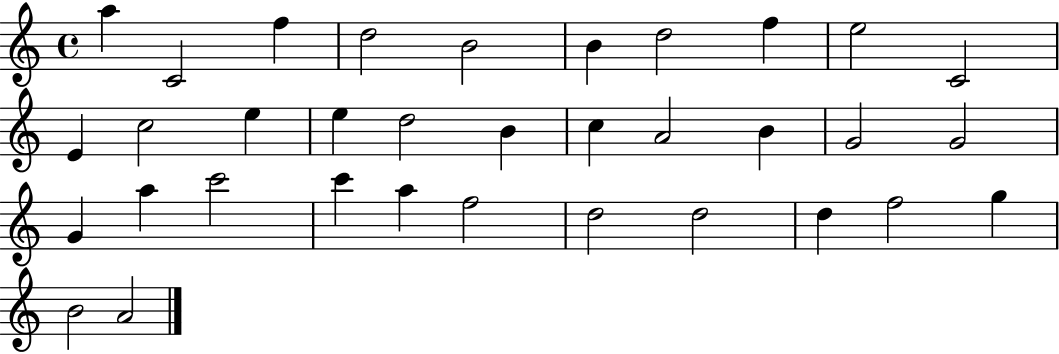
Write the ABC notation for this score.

X:1
T:
M:C
L:1/8
K:C
a2 C4 f2 | d4 B4 | B2 d4 f2 | e4 C4 |
E2 c4 e2 | e2 d4 B2 | c2 A4 B2 | G4 G4 |
G2 a2 c'4 | c'2 a2 f4 | d4 d4 | d2 f4 g2 |
B4 A4 |]